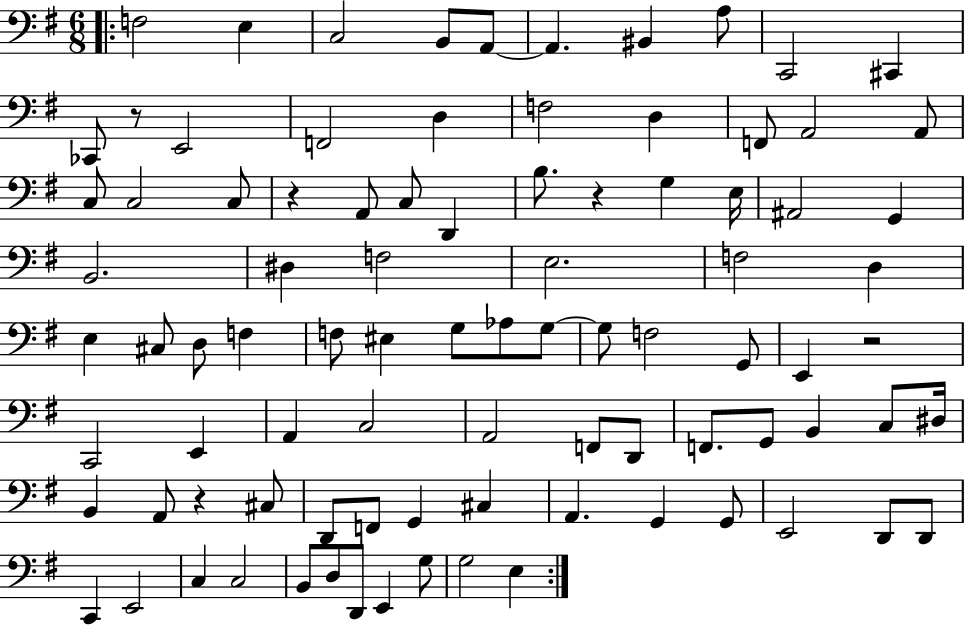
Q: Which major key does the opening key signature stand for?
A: G major